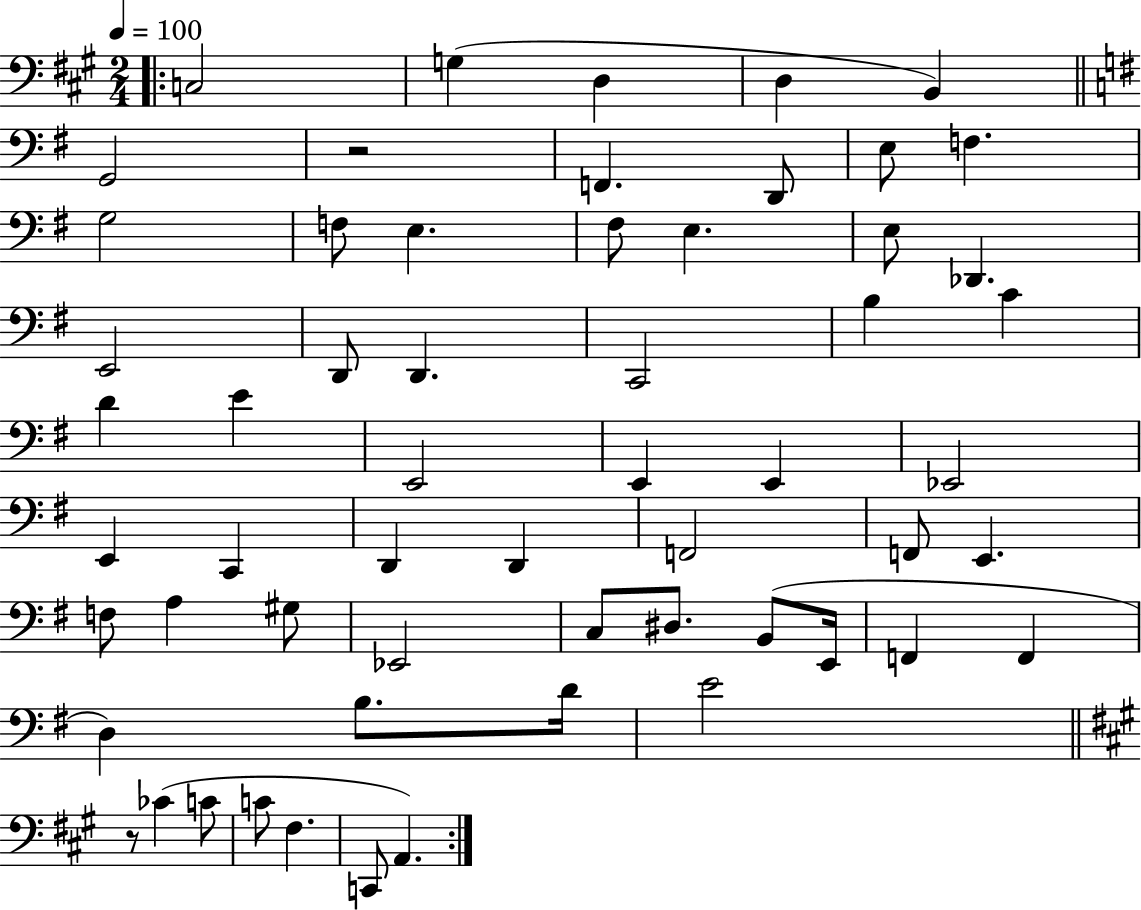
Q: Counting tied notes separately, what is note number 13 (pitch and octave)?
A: E3